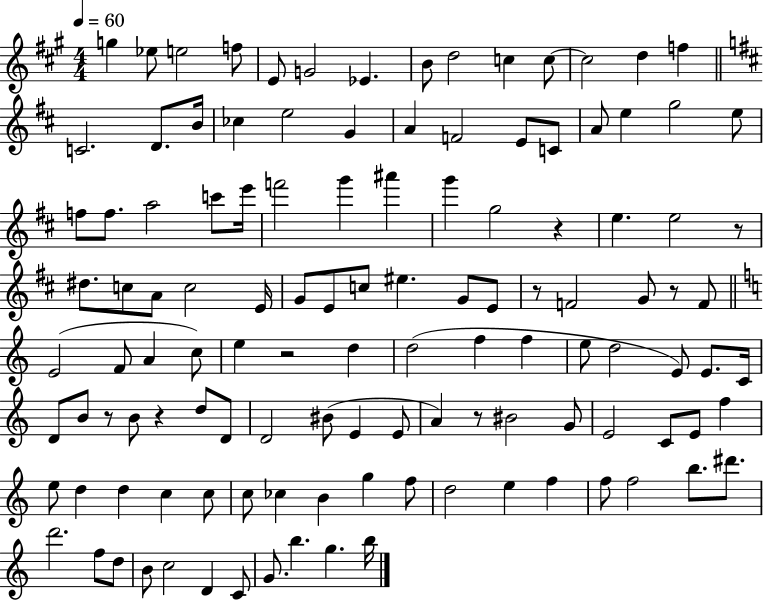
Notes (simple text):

G5/q Eb5/e E5/h F5/e E4/e G4/h Eb4/q. B4/e D5/h C5/q C5/e C5/h D5/q F5/q C4/h. D4/e. B4/s Cb5/q E5/h G4/q A4/q F4/h E4/e C4/e A4/e E5/q G5/h E5/e F5/e F5/e. A5/h C6/e E6/s F6/h G6/q A#6/q G6/q G5/h R/q E5/q. E5/h R/e D#5/e. C5/e A4/e C5/h E4/s G4/e E4/e C5/e E#5/q. G4/e E4/e R/e F4/h G4/e R/e F4/e E4/h F4/e A4/q C5/e E5/q R/h D5/q D5/h F5/q F5/q E5/e D5/h E4/e E4/e. C4/s D4/e B4/e R/e B4/e R/q D5/e D4/e D4/h B#4/e E4/q E4/e A4/q R/e B#4/h G4/e E4/h C4/e E4/e F5/q E5/e D5/q D5/q C5/q C5/e C5/e Cb5/q B4/q G5/q F5/e D5/h E5/q F5/q F5/e F5/h B5/e. D#6/e. D6/h. F5/e D5/e B4/e C5/h D4/q C4/e G4/e. B5/q. G5/q. B5/s